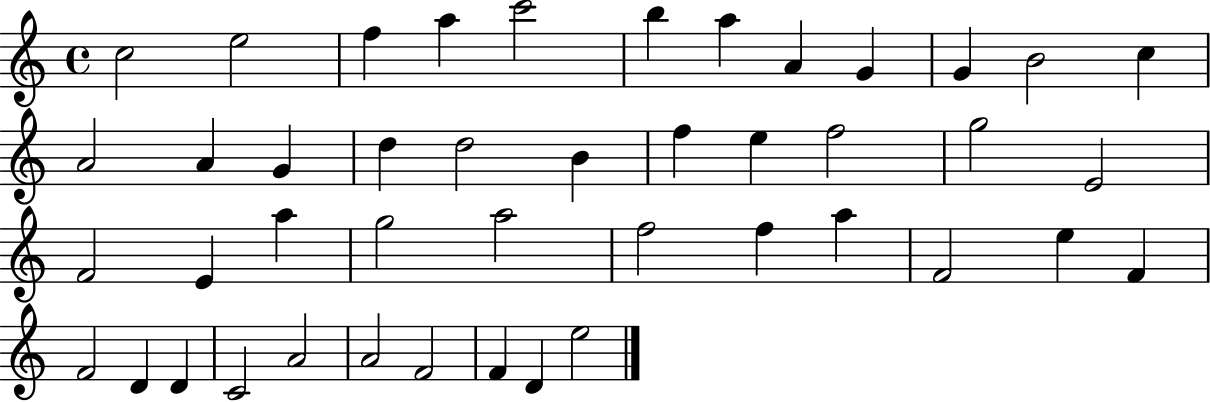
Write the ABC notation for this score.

X:1
T:
M:C
L:1/8
K:C
c4 e4 | f2 a2 c'4 | b2 a2 A2 G2 | G2 B4 c2 |
A4 A2 G2 | d2 d4 B2 | f2 e2 f4 | g4 E4 |
F4 E2 a2 | g4 a4 | f4 f2 a2 | F4 e2 F2 |
F4 D2 D2 | C4 A4 | A4 F4 | F2 D2 e4 |]